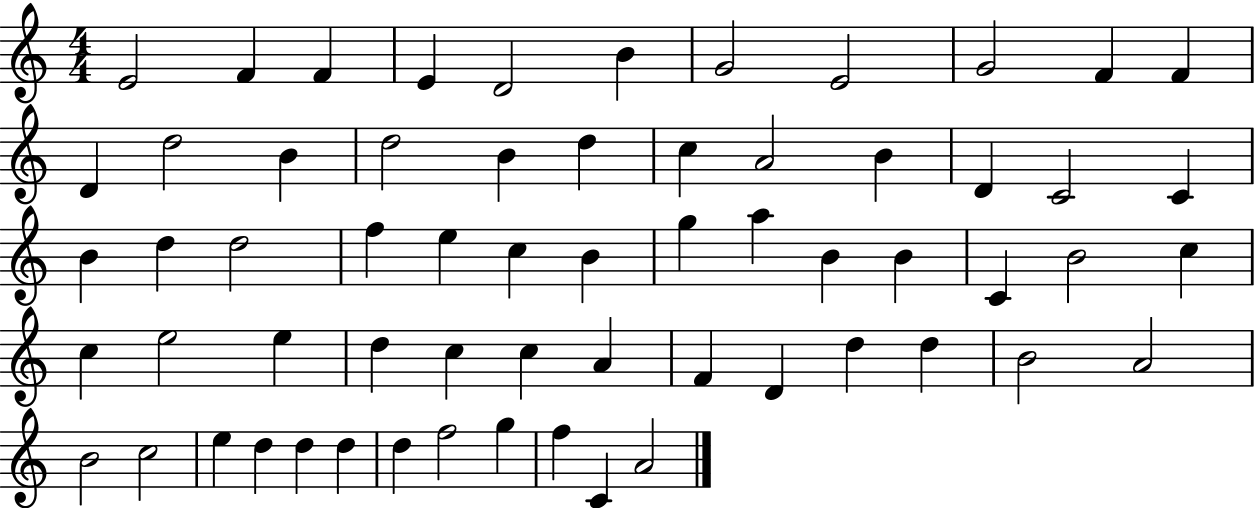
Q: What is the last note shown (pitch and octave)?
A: A4